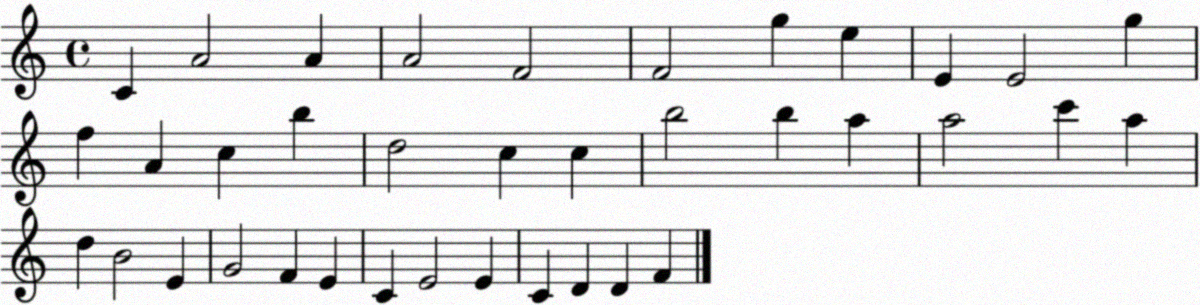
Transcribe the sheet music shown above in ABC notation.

X:1
T:
M:C
L:1/8
K:C
C2 A4 A2 | A4 F4 | F4 g2 e2 | E2 E4 g2 |
f2 A2 c2 b2 | d4 c2 c2 | b4 b2 a2 | a4 c'2 a2 |
d2 B4 E2 | G4 F2 E2 | C2 E4 E2 | C2 D2 D2 F2 |]